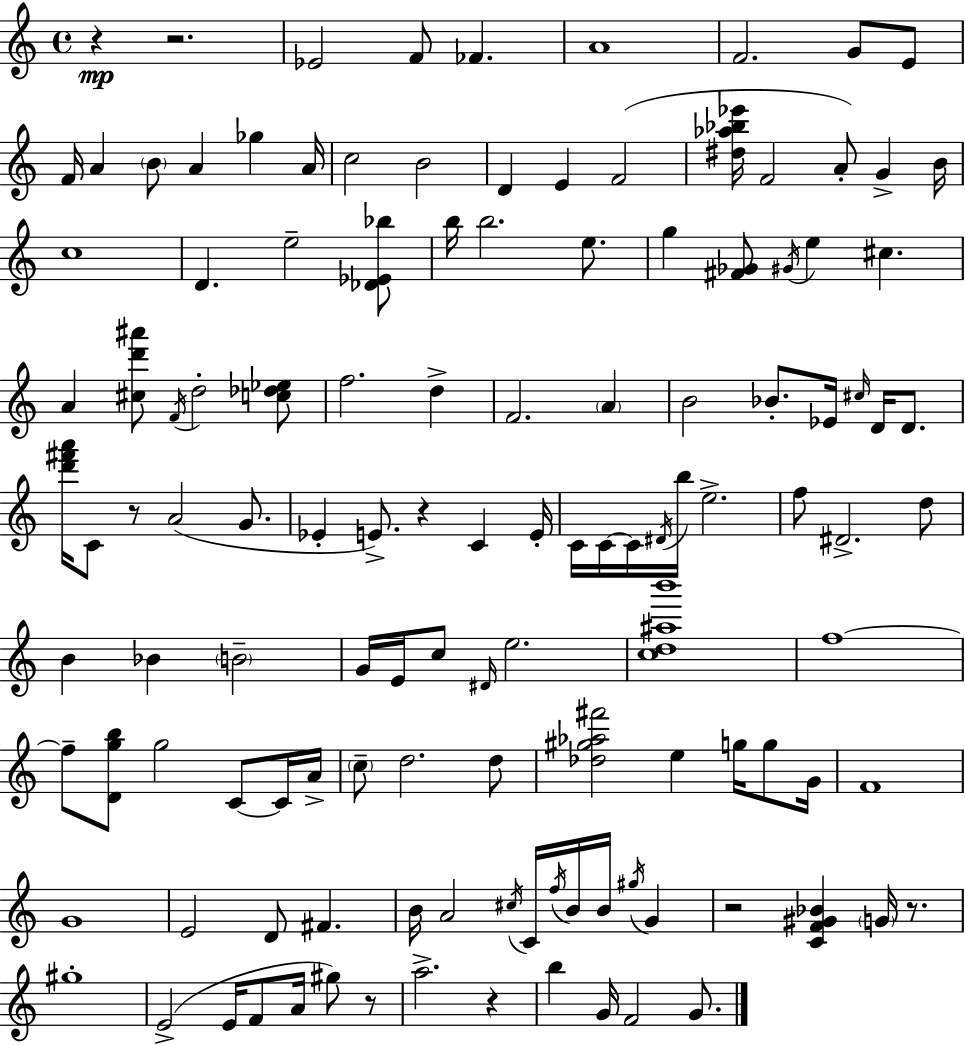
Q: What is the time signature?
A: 4/4